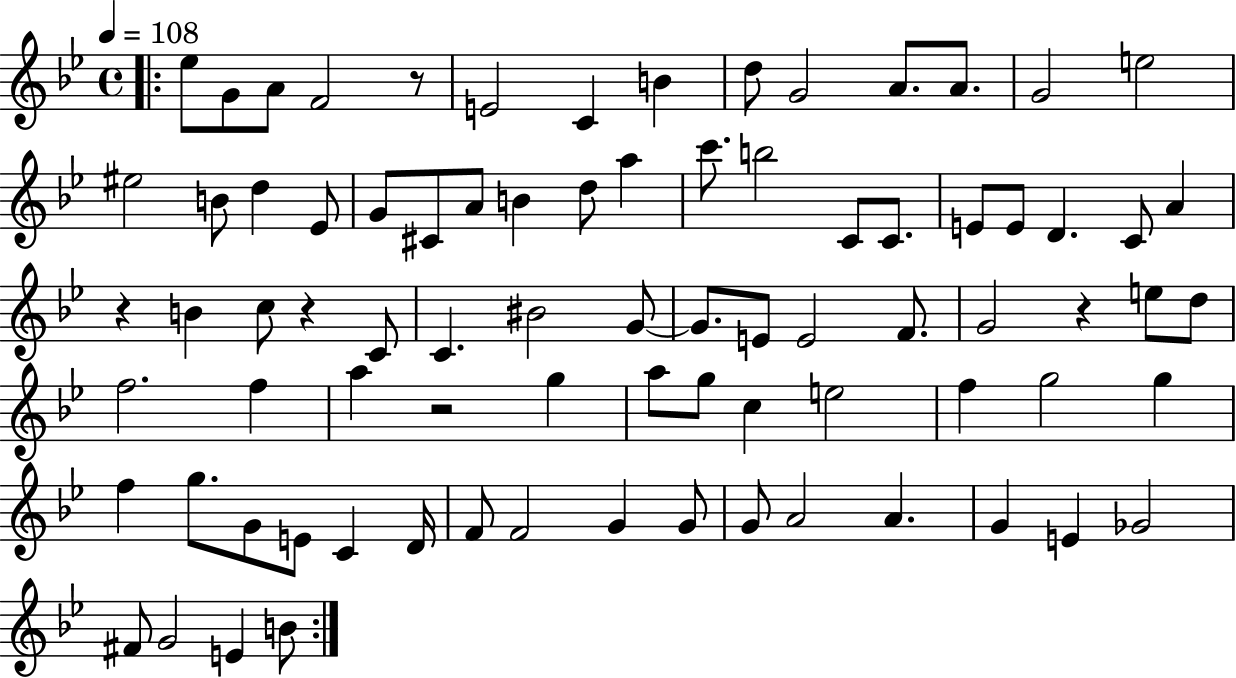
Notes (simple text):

Eb5/e G4/e A4/e F4/h R/e E4/h C4/q B4/q D5/e G4/h A4/e. A4/e. G4/h E5/h E#5/h B4/e D5/q Eb4/e G4/e C#4/e A4/e B4/q D5/e A5/q C6/e. B5/h C4/e C4/e. E4/e E4/e D4/q. C4/e A4/q R/q B4/q C5/e R/q C4/e C4/q. B#4/h G4/e G4/e. E4/e E4/h F4/e. G4/h R/q E5/e D5/e F5/h. F5/q A5/q R/h G5/q A5/e G5/e C5/q E5/h F5/q G5/h G5/q F5/q G5/e. G4/e E4/e C4/q D4/s F4/e F4/h G4/q G4/e G4/e A4/h A4/q. G4/q E4/q Gb4/h F#4/e G4/h E4/q B4/e